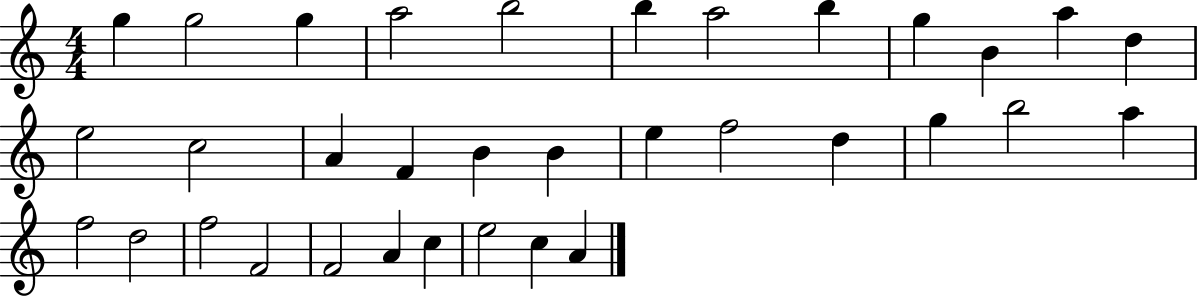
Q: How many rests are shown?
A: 0